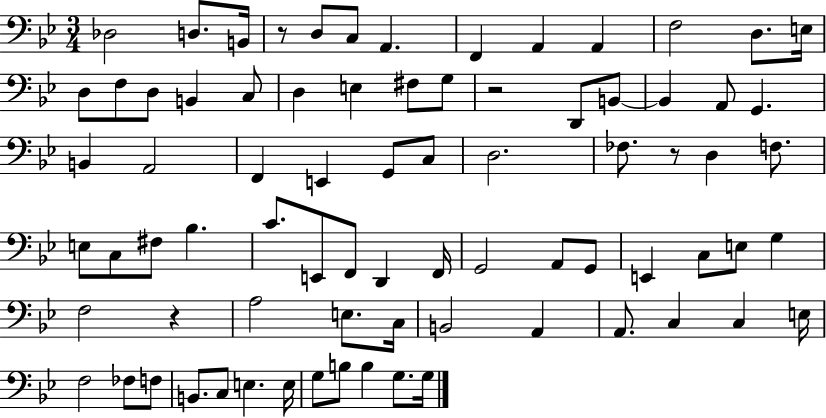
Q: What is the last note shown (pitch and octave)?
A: G3